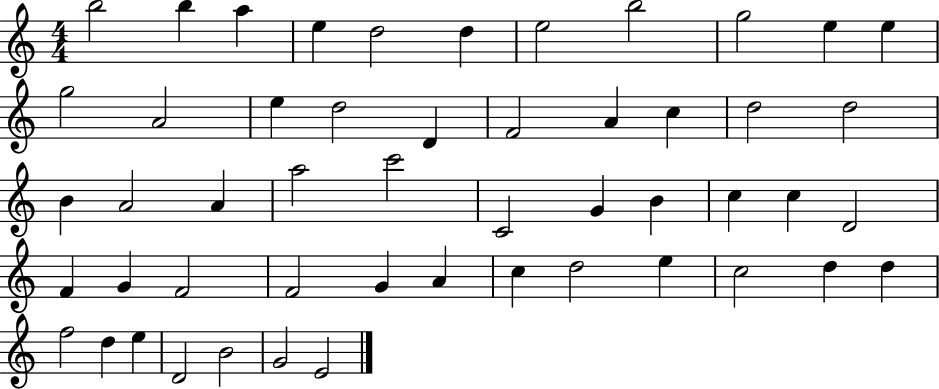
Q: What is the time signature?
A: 4/4